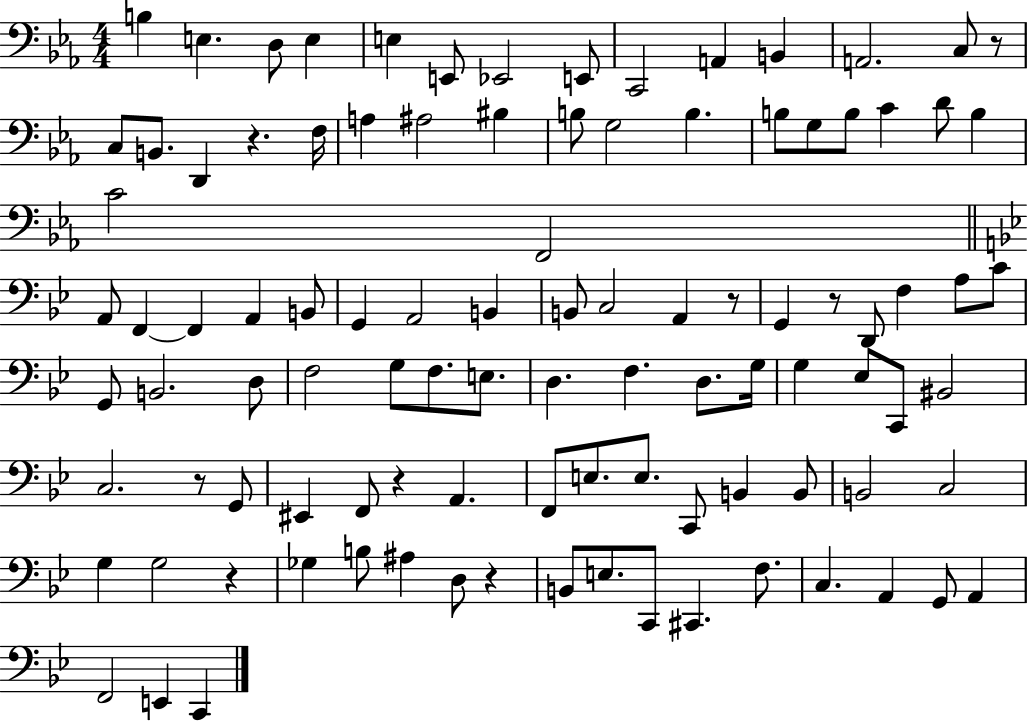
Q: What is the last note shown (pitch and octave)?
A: C2